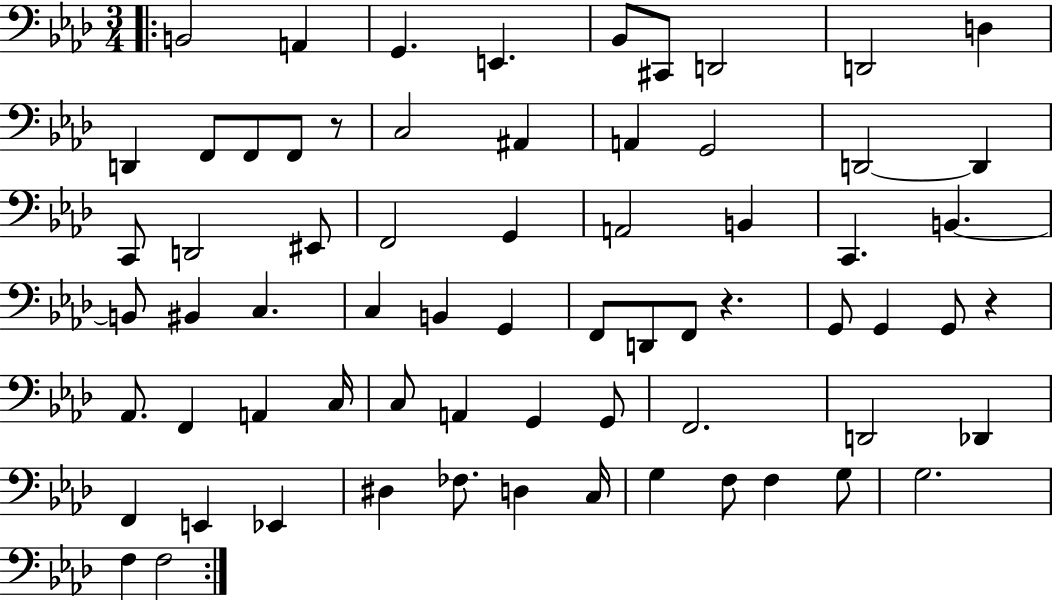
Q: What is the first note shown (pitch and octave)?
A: B2